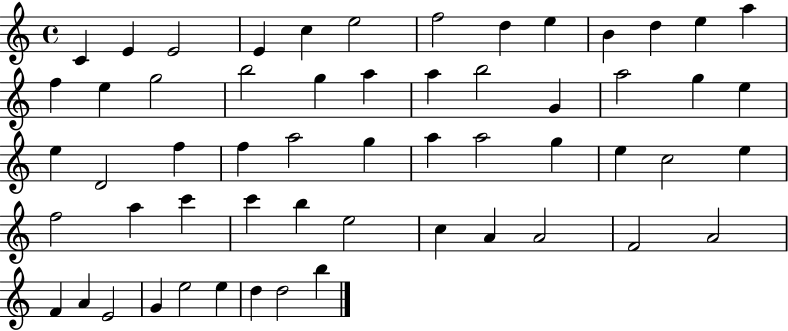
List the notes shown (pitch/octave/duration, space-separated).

C4/q E4/q E4/h E4/q C5/q E5/h F5/h D5/q E5/q B4/q D5/q E5/q A5/q F5/q E5/q G5/h B5/h G5/q A5/q A5/q B5/h G4/q A5/h G5/q E5/q E5/q D4/h F5/q F5/q A5/h G5/q A5/q A5/h G5/q E5/q C5/h E5/q F5/h A5/q C6/q C6/q B5/q E5/h C5/q A4/q A4/h F4/h A4/h F4/q A4/q E4/h G4/q E5/h E5/q D5/q D5/h B5/q